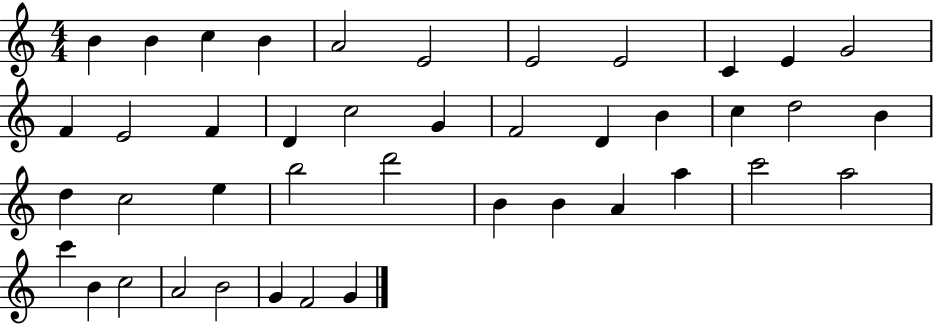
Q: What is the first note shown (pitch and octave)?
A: B4